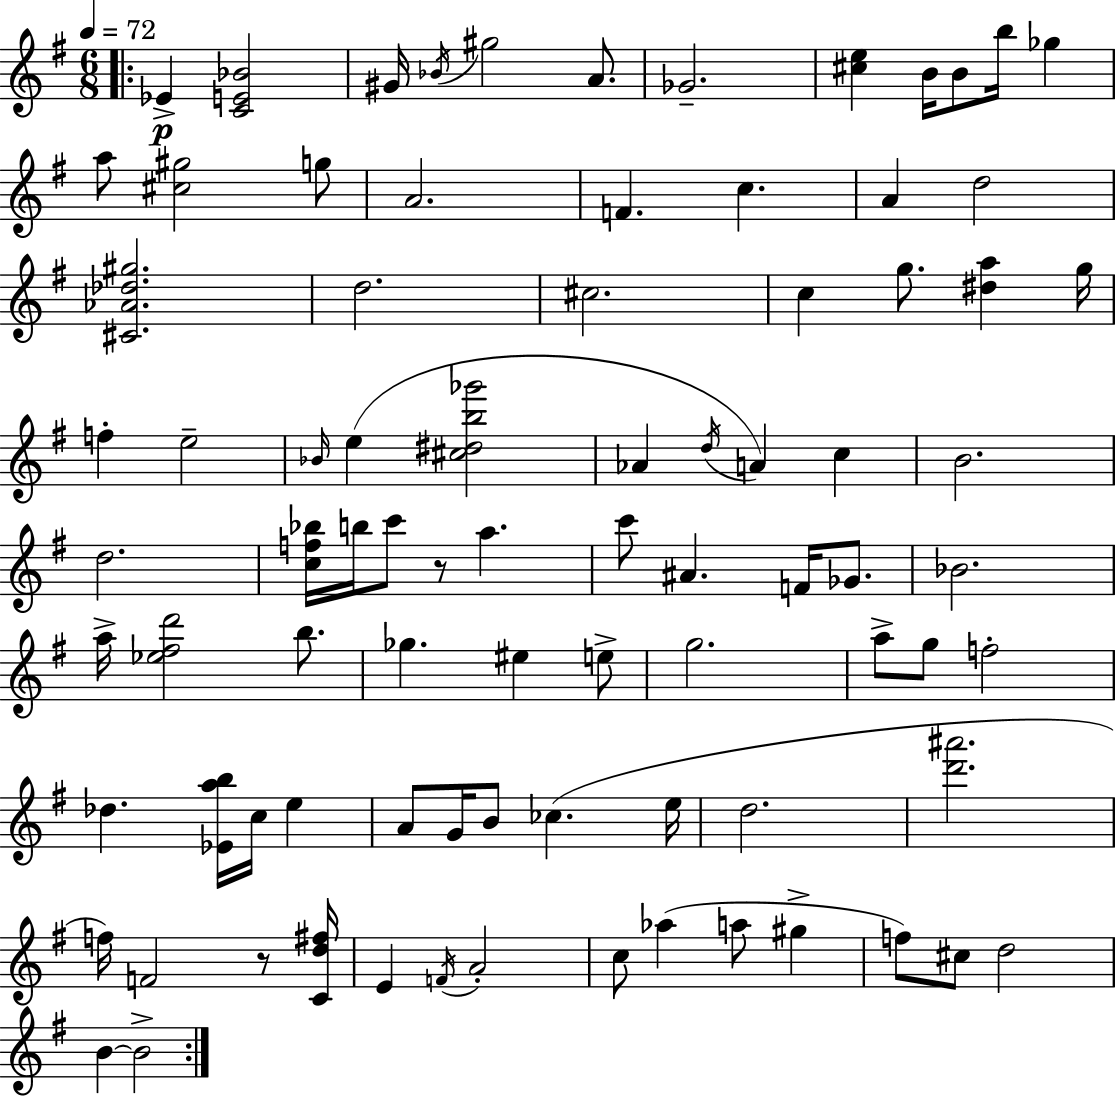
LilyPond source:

{
  \clef treble
  \numericTimeSignature
  \time 6/8
  \key g \major
  \tempo 4 = 72
  \repeat volta 2 { \bar ".|:" ees'4->\p <c' e' bes'>2 | gis'16 \acciaccatura { bes'16 } gis''2 a'8. | ges'2.-- | <cis'' e''>4 b'16 b'8 b''16 ges''4 | \break a''8 <cis'' gis''>2 g''8 | a'2. | f'4. c''4. | a'4 d''2 | \break <cis' aes' des'' gis''>2. | d''2. | cis''2. | c''4 g''8. <dis'' a''>4 g''16 | \break f''4-. e''2-- | \grace { bes'16 }( e''4 <cis'' dis'' b'' ges'''>2 | aes'4 \acciaccatura { d''16 }) a'4 c''4 | b'2. | \break d''2. | <c'' f'' bes''>16 b''16 c'''8 r8 a''4. | c'''8 ais'4. f'16 ges'8. | bes'2. | \break a''16-> <ees'' fis'' d'''>2 b''8. | ges''4. eis''4 e''8-> | g''2. | a''8-> g''8 f''2-. | \break des''4. <ees' a'' b''>16 c''16 e''4 | a'8 g'16 b'8 ces''4.( e''16 | d''2. | <d''' ais'''>2. | \break f''16) f'2 r8 <c' d'' fis''>16 | e'4 \acciaccatura { f'16 } a'2-. | c''8 aes''4( a''8 gis''4-> | f''8) cis''8 d''2 | \break b'4~ b'2-> | }
}